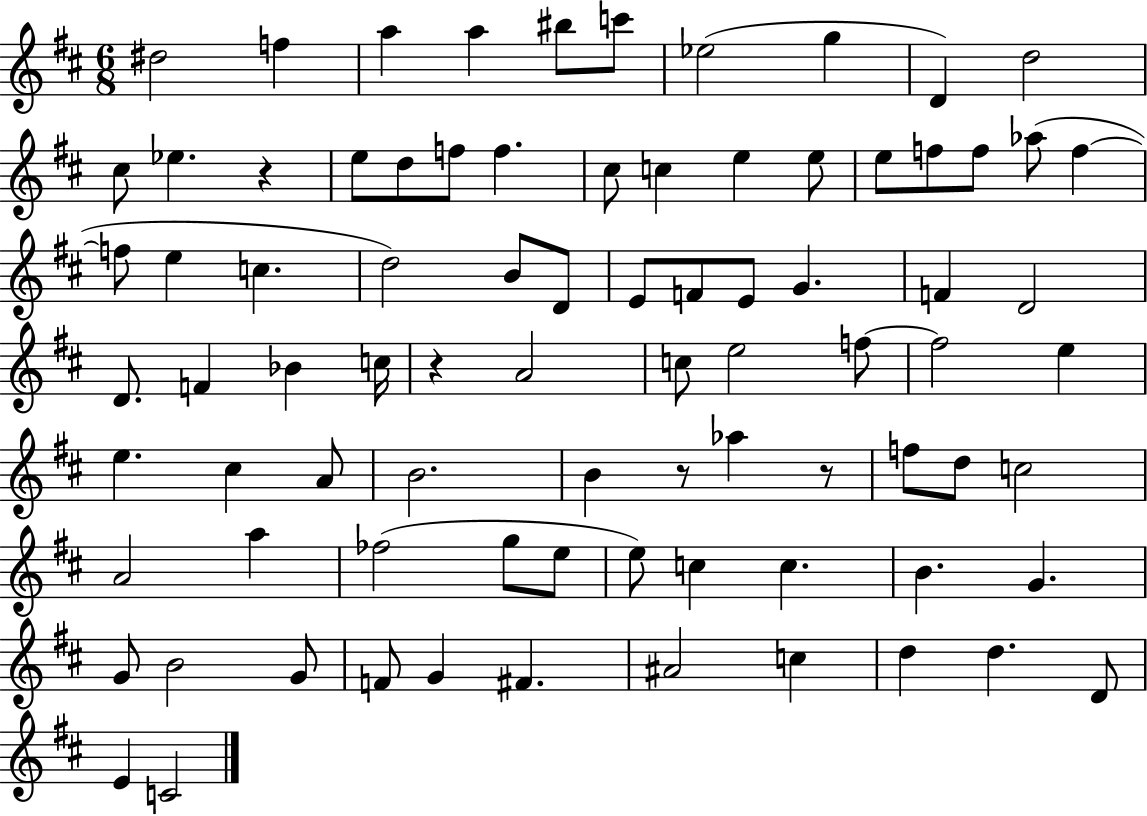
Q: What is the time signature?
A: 6/8